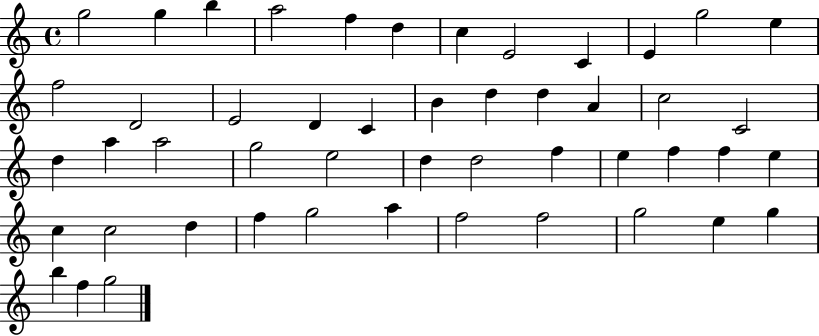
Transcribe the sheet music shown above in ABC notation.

X:1
T:
M:C
L:1/8
K:C
g4 g2 b2 | a4 f2 d2 | c2 E4 C2 | E2 g4 e2 |
f4 D4 | E4 D2 C2 | B2 d2 d2 A2 | c4 C4 |
d2 a2 a4 | g4 e4 | d2 d4 f2 | e2 f2 f2 e2 |
c2 c4 d2 | f2 g4 a2 | f4 f4 | g4 e2 g2 |
b2 f2 g4 |]